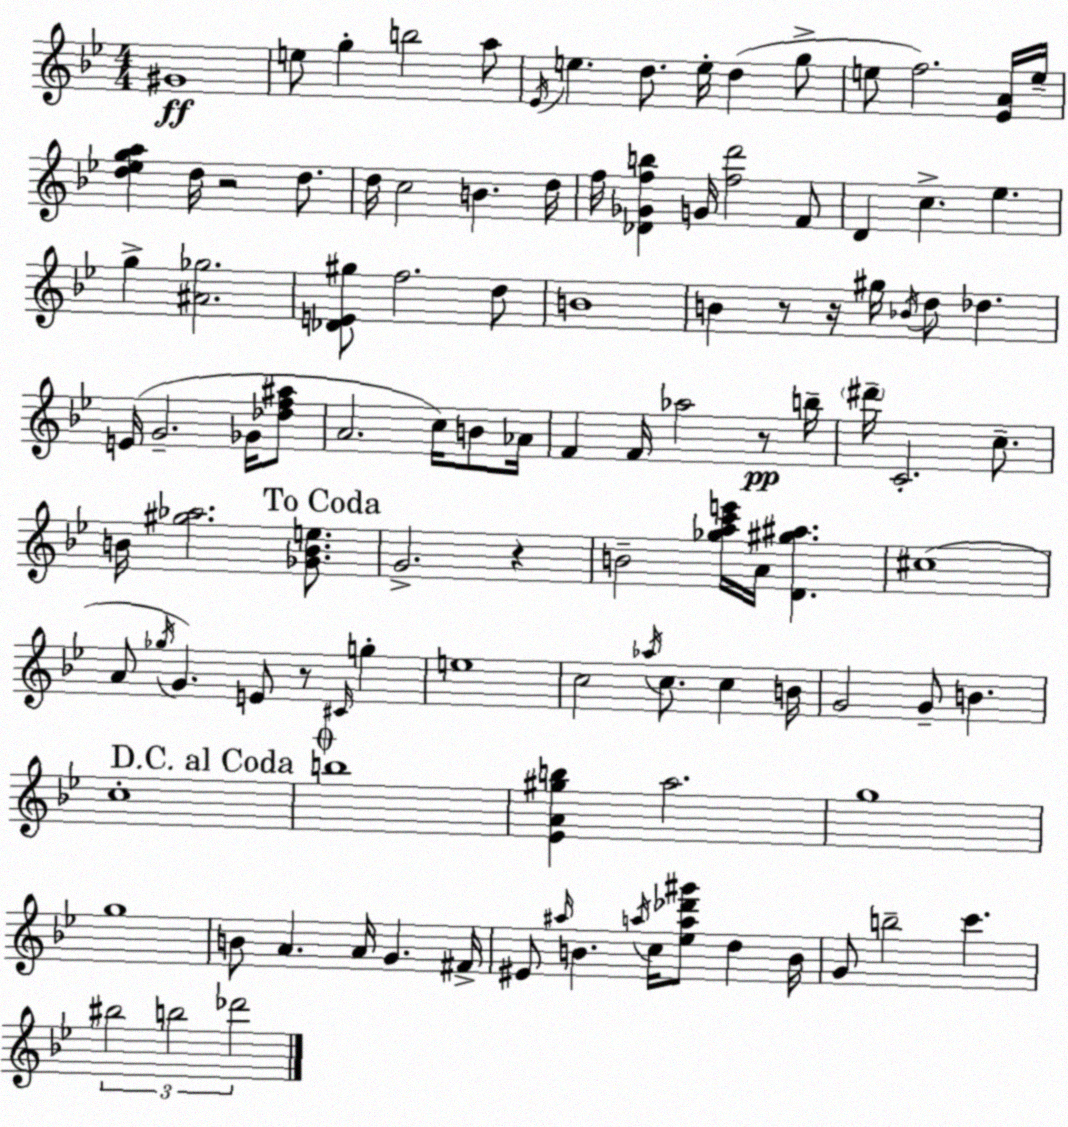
X:1
T:
M:4/4
L:1/8
K:Gm
!ff!^G8 | =e .g2 =b4 a | {/E/2} =e3 d3/2 .=e/2 (d2 !accent!g | =e f6) [_EA]/2 !tenuto!=e/2 |
[dega]2 d/2 z4 d3/2 | d/2 c4 =B3 d/2 | f/2 [_D_Gf=b]2 =G/2 [f=d']4 F | D2 !accent!c3 e3 |
!accent!g2 [^A_g]6 | [_D=E^g] f6 =d | =B8 | =B2 z z/2 ^g/2 {/_B/2} d _d3 |
(=E/2 !tenuto!G6 _G/2 [_df^a] | A6 c/2) =B _A/2 | F2 F/2 _a4 !pp!z !tenuto!=b/2 | !tenuto!^d'/2 .C6 !tenuto!c3/2 |
=B/2 [^g_a]6 [_G=B=e]3/2 "^To Coda"| !accent!G6 z2 | !tenuto!=B4 [_gac'=e']/2 A/2 [D^g^a]3 | (^c8 |
A {/_g/2} =G3) =E z {^C/2} .=g2 | =e8 | c4 {/_a/2} c3/2 c2 =B/2 | G4 !tenuto!G =B3 |
.c8 "^D.C. al Coda"| !coda!=b8 | [EA^g=b]2 a6 | g8 |
g8 | =B A3 A/2 G3 !accent!^F/2 | ^E {^a/2} =B3 {/=a/2} c/2 [_e=a_d'^g'] =d2 =B/2 | G !tenuto!=b4 c'3 |
(3^b4 =b4 _d'4 |]